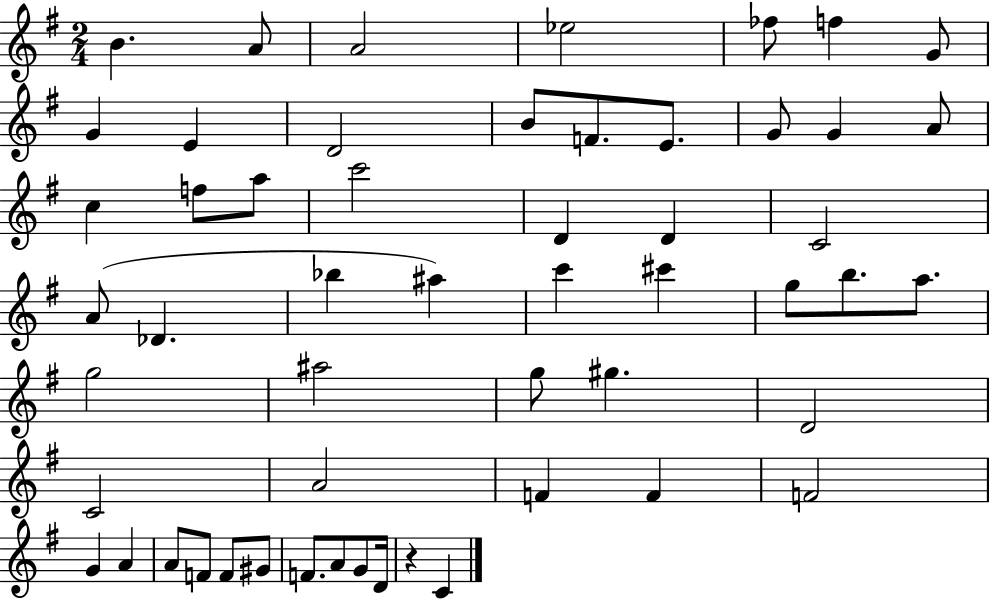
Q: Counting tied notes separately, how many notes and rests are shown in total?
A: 54